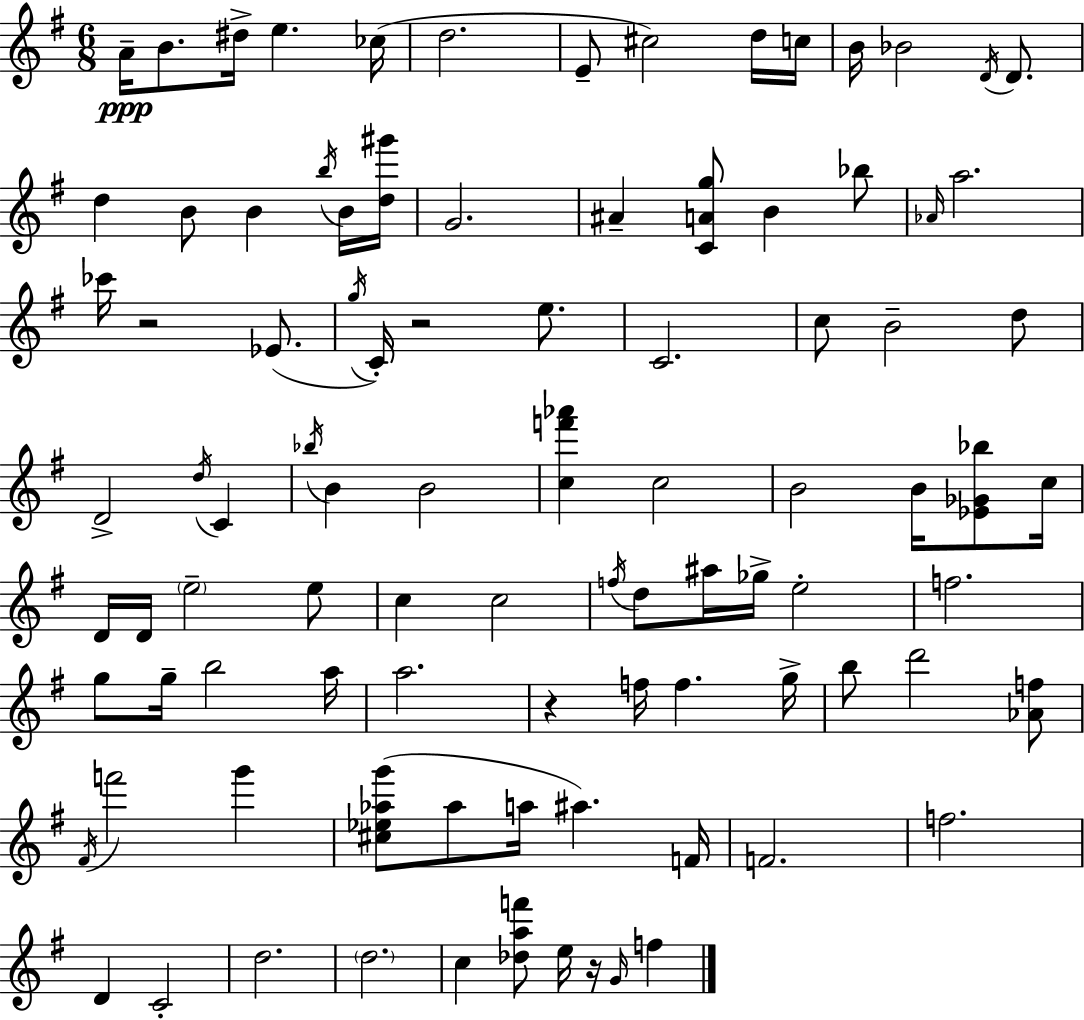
X:1
T:
M:6/8
L:1/8
K:Em
!ppp!!tenuto!A/2 B3/2 !accent!^d/2 e3 (_c/2 | d6 | !tenuto!E ^c4) d/2 =c/2 | B/2 _B4 {/D/2} D3/2 |
d2 B B2 {/b/2} B/2 [d^g']/2 | G6 | !tenuto!^A2 [C=Ag] B2 _b | {_A/2} =a6 |
_c'/2 z4 (_E3/2 | {/g/2} .C/2) z4 e3/2 | C6 | c !tenuto!B4 d |
!accent!D4 {/d/2} C2 | {/_b/2} =B2 =B4 | [c=f'_a']2 c4 | B4 B/2 [_E_G_b] c/2 |
D/2 D/2 !tenuto!e4 e | c2 c4 | {/=f/2} d ^a/2 !accent!_g/2 .e4 | =f6 |
g !tenuto!g/2 b4 a/2 | a6 | z2 =f/2 =f3 !accent!g/2 | b d'4 [_A=f] |
{/F/2} =f'4 g'2 | ([^c_e_ag'] _a =a/2 ^a3) =F/2 | =F6 | =f6 |
D2 .C4 | d6 | d6 | c2 [_da=f'] e/2 z/2 {G/2} =f2 |]